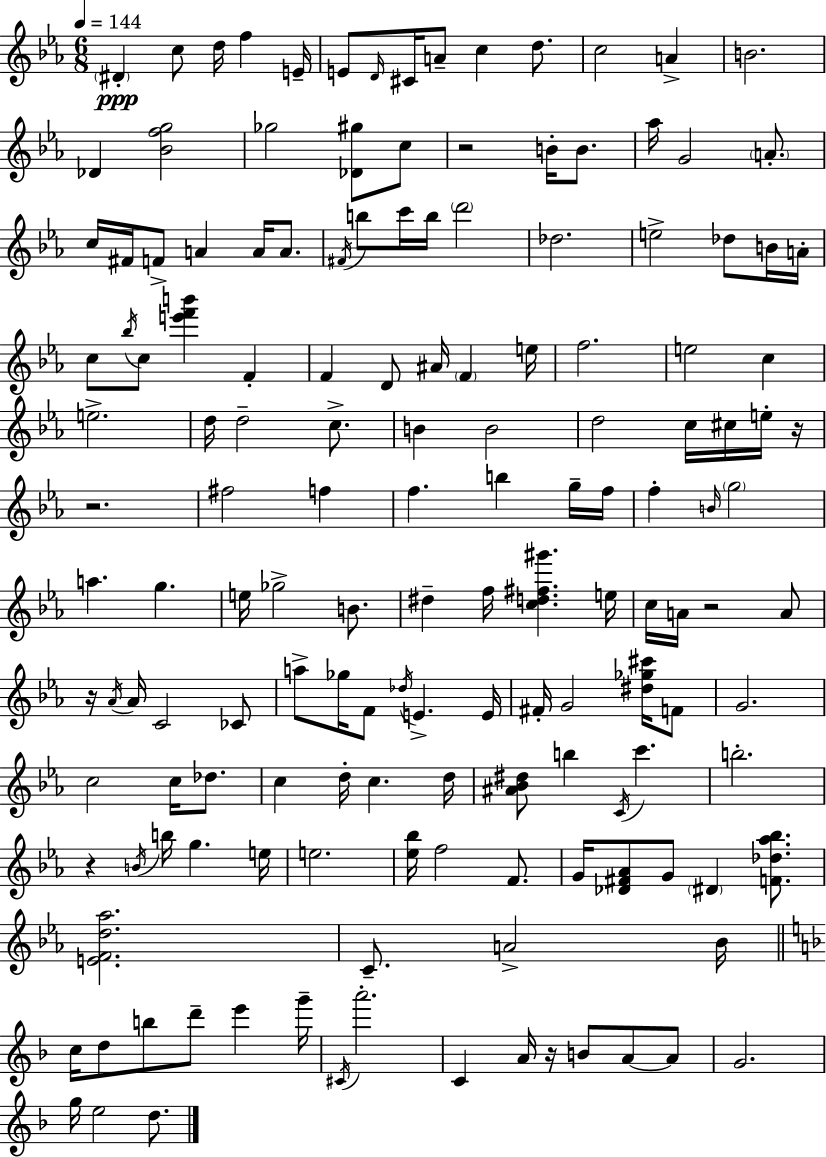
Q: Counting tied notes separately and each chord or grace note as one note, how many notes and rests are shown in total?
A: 152